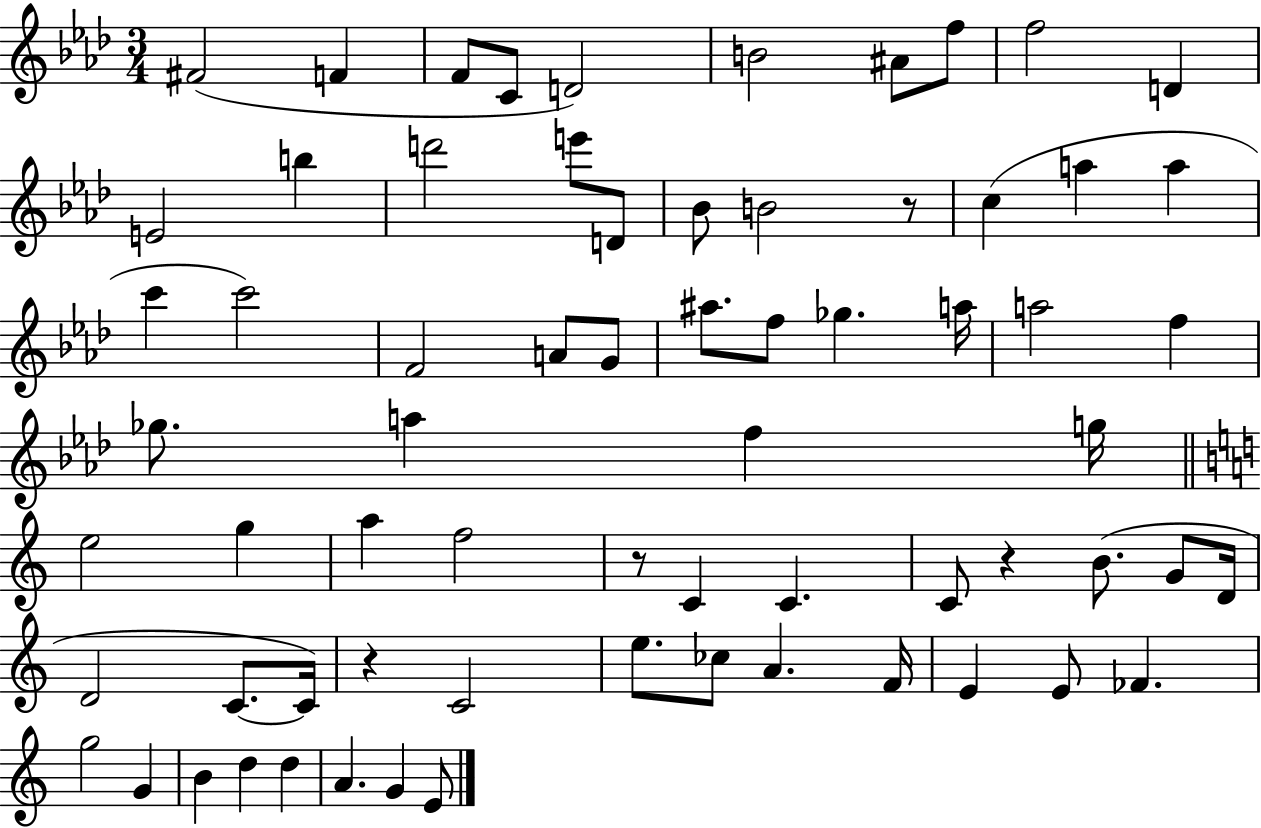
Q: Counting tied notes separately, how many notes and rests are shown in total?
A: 68